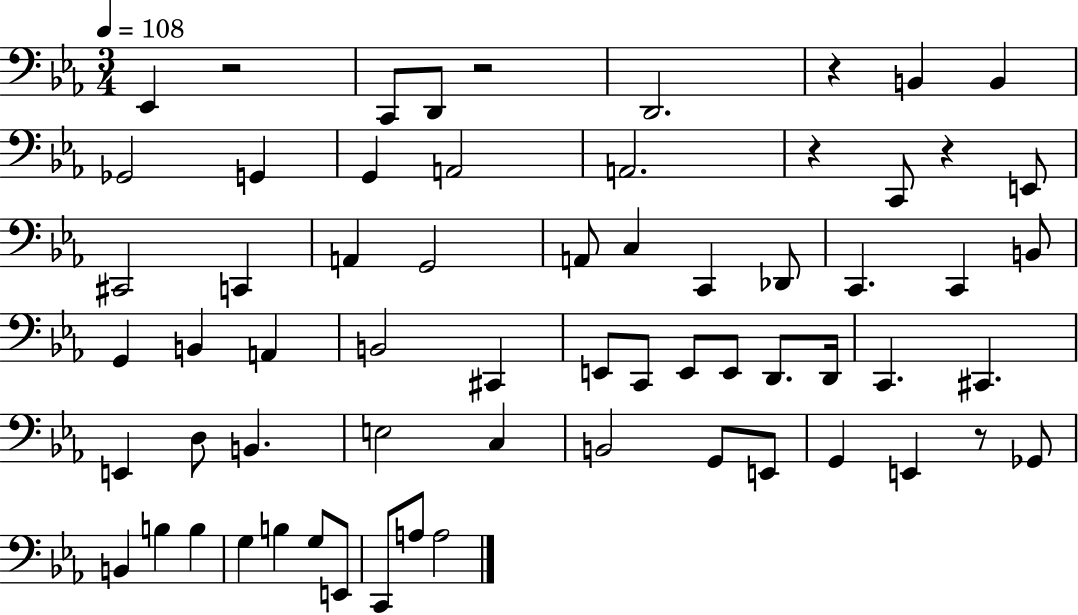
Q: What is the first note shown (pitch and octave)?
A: Eb2